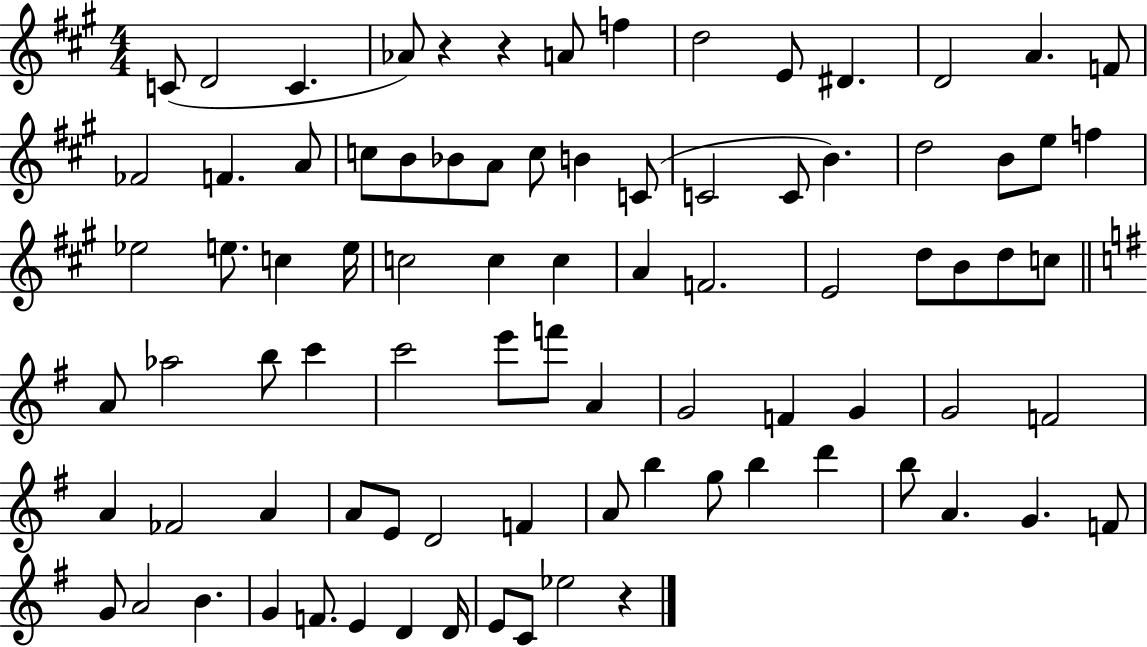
{
  \clef treble
  \numericTimeSignature
  \time 4/4
  \key a \major
  c'8( d'2 c'4. | aes'8) r4 r4 a'8 f''4 | d''2 e'8 dis'4. | d'2 a'4. f'8 | \break fes'2 f'4. a'8 | c''8 b'8 bes'8 a'8 c''8 b'4 c'8( | c'2 c'8 b'4.) | d''2 b'8 e''8 f''4 | \break ees''2 e''8. c''4 e''16 | c''2 c''4 c''4 | a'4 f'2. | e'2 d''8 b'8 d''8 c''8 | \break \bar "||" \break \key g \major a'8 aes''2 b''8 c'''4 | c'''2 e'''8 f'''8 a'4 | g'2 f'4 g'4 | g'2 f'2 | \break a'4 fes'2 a'4 | a'8 e'8 d'2 f'4 | a'8 b''4 g''8 b''4 d'''4 | b''8 a'4. g'4. f'8 | \break g'8 a'2 b'4. | g'4 f'8. e'4 d'4 d'16 | e'8 c'8 ees''2 r4 | \bar "|."
}